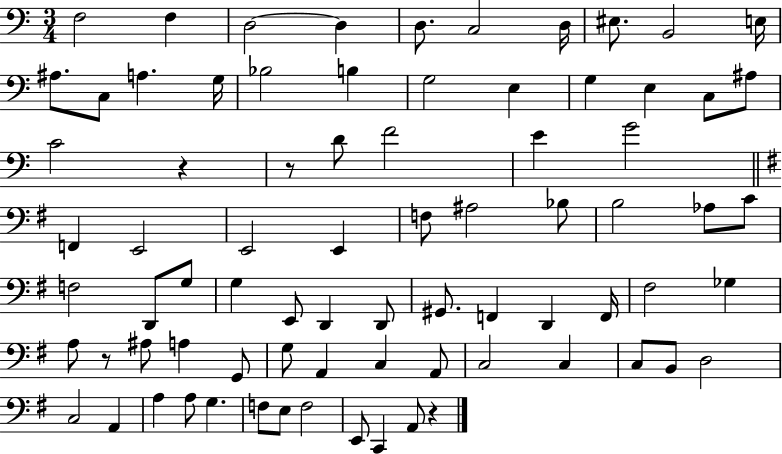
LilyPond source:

{
  \clef bass
  \numericTimeSignature
  \time 3/4
  \key c \major
  f2 f4 | d2~ d4 | d8. c2 d16 | eis8. b,2 e16 | \break ais8. c8 a4. g16 | bes2 b4 | g2 e4 | g4 e4 c8 ais8 | \break c'2 r4 | r8 d'8 f'2 | e'4 g'2 | \bar "||" \break \key g \major f,4 e,2 | e,2 e,4 | f8 ais2 bes8 | b2 aes8 c'8 | \break f2 d,8 g8 | g4 e,8 d,4 d,8 | gis,8. f,4 d,4 f,16 | fis2 ges4 | \break a8 r8 ais8 a4 g,8 | g8 a,4 c4 a,8 | c2 c4 | c8 b,8 d2 | \break c2 a,4 | a4 a8 g4. | f8 e8 f2 | e,8 c,4 a,8 r4 | \break \bar "|."
}